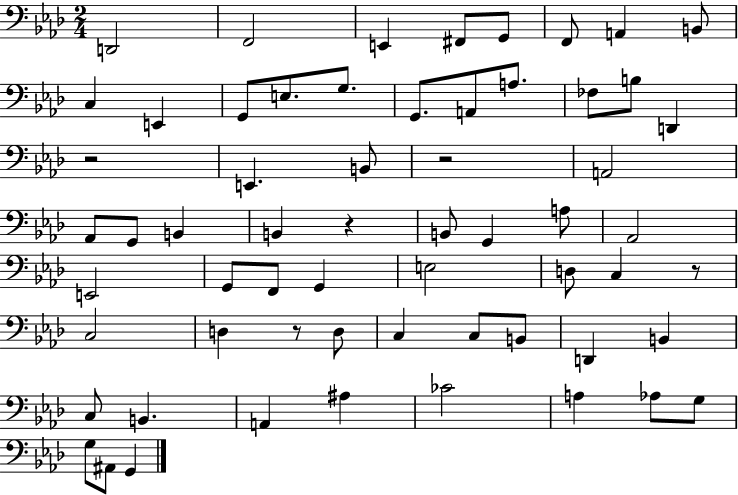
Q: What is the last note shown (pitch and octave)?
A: G2